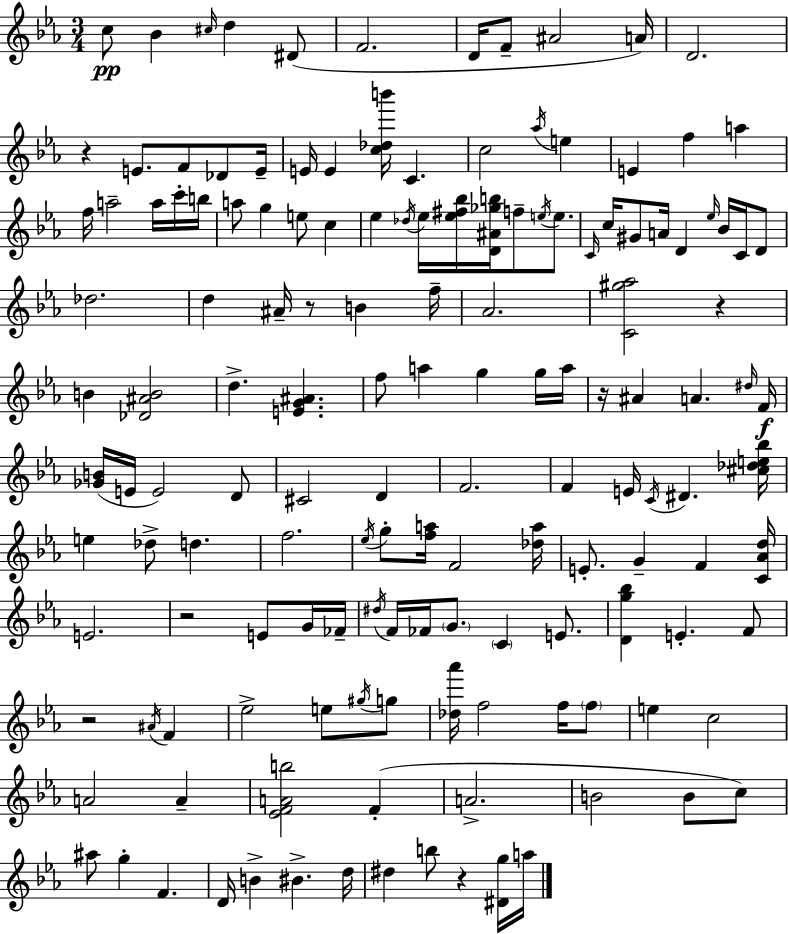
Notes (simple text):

C5/e Bb4/q {C#5/s} D5/q D#4/e F4/h. D4/s F4/e A#4/h A4/s D4/h. R/q E4/e. F4/e Db4/e E4/s E4/s E4/q [C5,Db5,B6]/s C4/q. C5/h {Ab5/s} E5/q E4/q F5/q A5/q F5/s A5/h A5/s C6/s B5/s A5/e G5/q E5/e C5/q Eb5/q {Db5/s} Eb5/s [Eb5,F#5,Bb5]/s [D4,A#4,Gb5,B5]/s F5/e {E5/s} E5/e. {C4/s} C5/s G#4/e A4/s D4/q {Eb5/s} Bb4/s C4/s D4/e Db5/h. D5/q A#4/s R/e B4/q F5/s Ab4/h. [C4,G#5,Ab5]/h R/q B4/q [Db4,A#4,B4]/h D5/q. [E4,G4,A#4]/q. F5/e A5/q G5/q G5/s A5/s R/s A#4/q A4/q. {D#5/s} F4/s [Gb4,B4]/s E4/s E4/h D4/e C#4/h D4/q F4/h. F4/q E4/s {C4/s} D#4/q. [C#5,Db5,E5,Bb5]/s E5/q Db5/e D5/q. F5/h. {Eb5/s} G5/e [F5,A5]/s F4/h [Db5,A5]/s E4/e. G4/q F4/q [C4,Ab4,D5]/s E4/h. R/h E4/e G4/s Fb4/s {D#5/s} F4/s Fb4/s G4/e. C4/q E4/e. [D4,G5,Bb5]/q E4/q. F4/e R/h {A#4/s} F4/q Eb5/h E5/e {G#5/s} G5/e [Db5,Ab6]/s F5/h F5/s F5/e E5/q C5/h A4/h A4/q [Eb4,F4,A4,B5]/h F4/q A4/h. B4/h B4/e C5/e A#5/e G5/q F4/q. D4/s B4/q B#4/q. D5/s D#5/q B5/e R/q [D#4,G5]/s A5/s